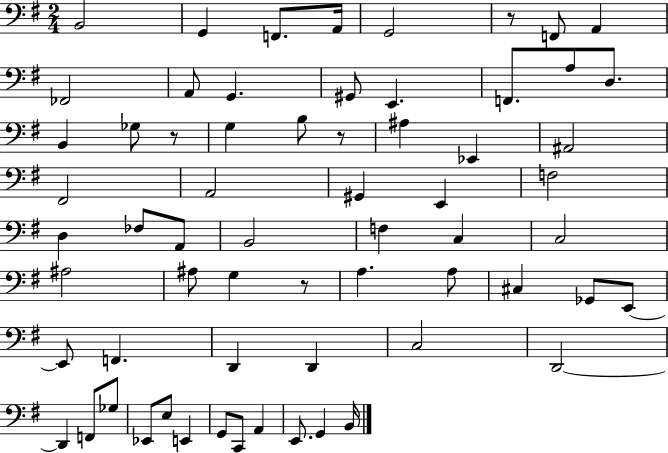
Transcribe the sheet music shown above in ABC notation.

X:1
T:
M:2/4
L:1/8
K:G clef=bass
B,,4 | G,,2 =F,,3/2 A,,/2 | G,,4 | z =F,, A,,2 |
_F,,4 | A,, G,,3 | ^G,, E,,3 | =F,,3/2 A, D,3/2 |
B,,2 _G, z | G,2 B, z | ^A,2 _E,,2 | ^A,,4 |
F,,4 | A,,4 | ^G,,2 E,,2 | =F,4 |
D,2 _F, A,, | B,,4 | =F,2 C,2 | C,4 |
^A,4 | ^A, G,2 z | A,3 A, | ^C,2 _G,, E,,- |
E,, =F,,3 | D,,2 D,,2 | C,4 | D,,4- |
D,,2 =F,, _G, | _E,, =E, =E,,2 | G,, C,, A,,2 | E,,3/2 G,,2 B,,/2 |]